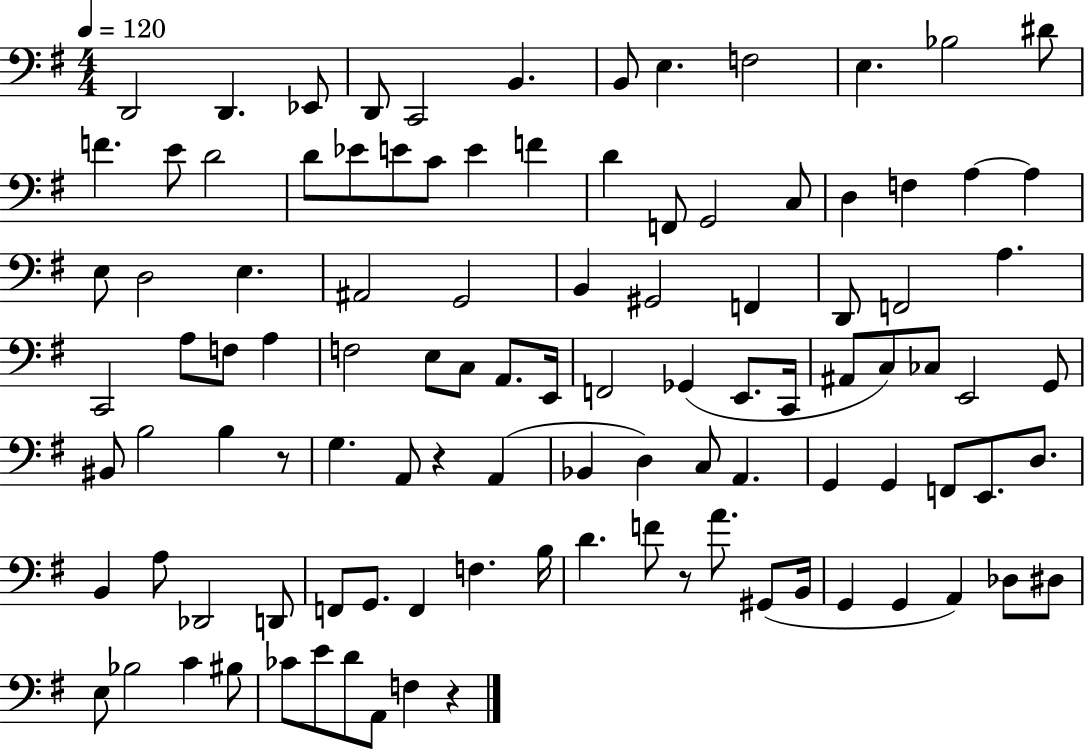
D2/h D2/q. Eb2/e D2/e C2/h B2/q. B2/e E3/q. F3/h E3/q. Bb3/h D#4/e F4/q. E4/e D4/h D4/e Eb4/e E4/e C4/e E4/q F4/q D4/q F2/e G2/h C3/e D3/q F3/q A3/q A3/q E3/e D3/h E3/q. A#2/h G2/h B2/q G#2/h F2/q D2/e F2/h A3/q. C2/h A3/e F3/e A3/q F3/h E3/e C3/e A2/e. E2/s F2/h Gb2/q E2/e. C2/s A#2/e C3/e Cb3/e E2/h G2/e B#2/e B3/h B3/q R/e G3/q. A2/e R/q A2/q Bb2/q D3/q C3/e A2/q. G2/q G2/q F2/e E2/e. D3/e. B2/q A3/e Db2/h D2/e F2/e G2/e. F2/q F3/q. B3/s D4/q. F4/e R/e A4/e. G#2/e B2/s G2/q G2/q A2/q Db3/e D#3/e E3/e Bb3/h C4/q B#3/e Cb4/e E4/e D4/e A2/e F3/q R/q